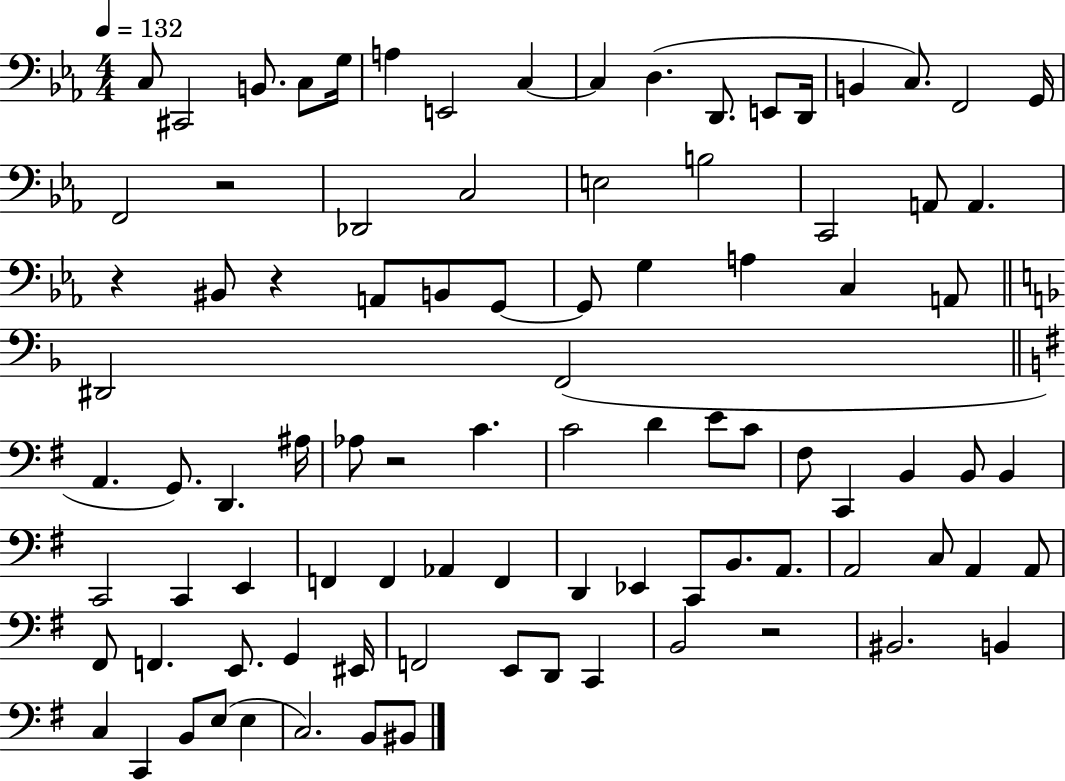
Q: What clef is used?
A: bass